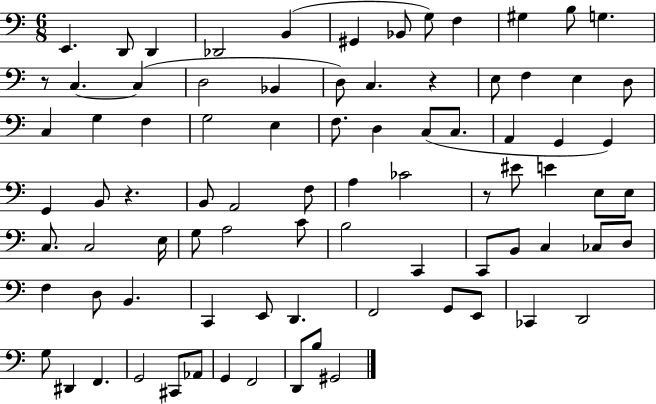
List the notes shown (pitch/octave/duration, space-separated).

E2/q. D2/e D2/q Db2/h B2/q G#2/q Bb2/e G3/e F3/q G#3/q B3/e G3/q. R/e C3/q. C3/q D3/h Bb2/q D3/e C3/q. R/q E3/e F3/q E3/q D3/e C3/q G3/q F3/q G3/h E3/q F3/e. D3/q C3/e C3/e. A2/q G2/q G2/q G2/q B2/e R/q. B2/e A2/h F3/e A3/q Cb4/h R/e E#4/e E4/q E3/e E3/e C3/e. C3/h E3/s G3/e A3/h C4/e B3/h C2/q C2/e B2/e C3/q Cb3/e D3/e F3/q D3/e B2/q. C2/q E2/e D2/q. F2/h G2/e E2/e Cb2/q D2/h G3/e D#2/q F2/q. G2/h C#2/e Ab2/e G2/q F2/h D2/e B3/e G#2/h